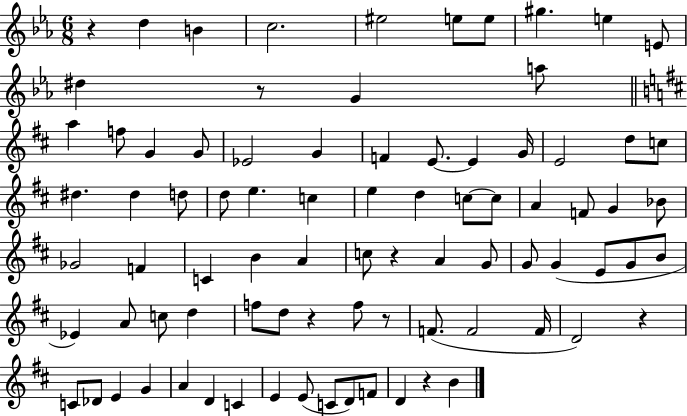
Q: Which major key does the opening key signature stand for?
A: Eb major